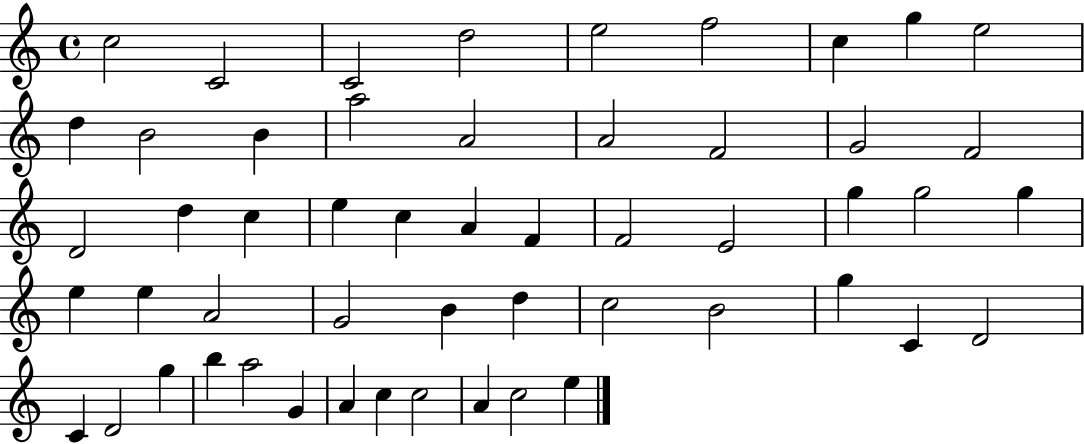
C5/h C4/h C4/h D5/h E5/h F5/h C5/q G5/q E5/h D5/q B4/h B4/q A5/h A4/h A4/h F4/h G4/h F4/h D4/h D5/q C5/q E5/q C5/q A4/q F4/q F4/h E4/h G5/q G5/h G5/q E5/q E5/q A4/h G4/h B4/q D5/q C5/h B4/h G5/q C4/q D4/h C4/q D4/h G5/q B5/q A5/h G4/q A4/q C5/q C5/h A4/q C5/h E5/q